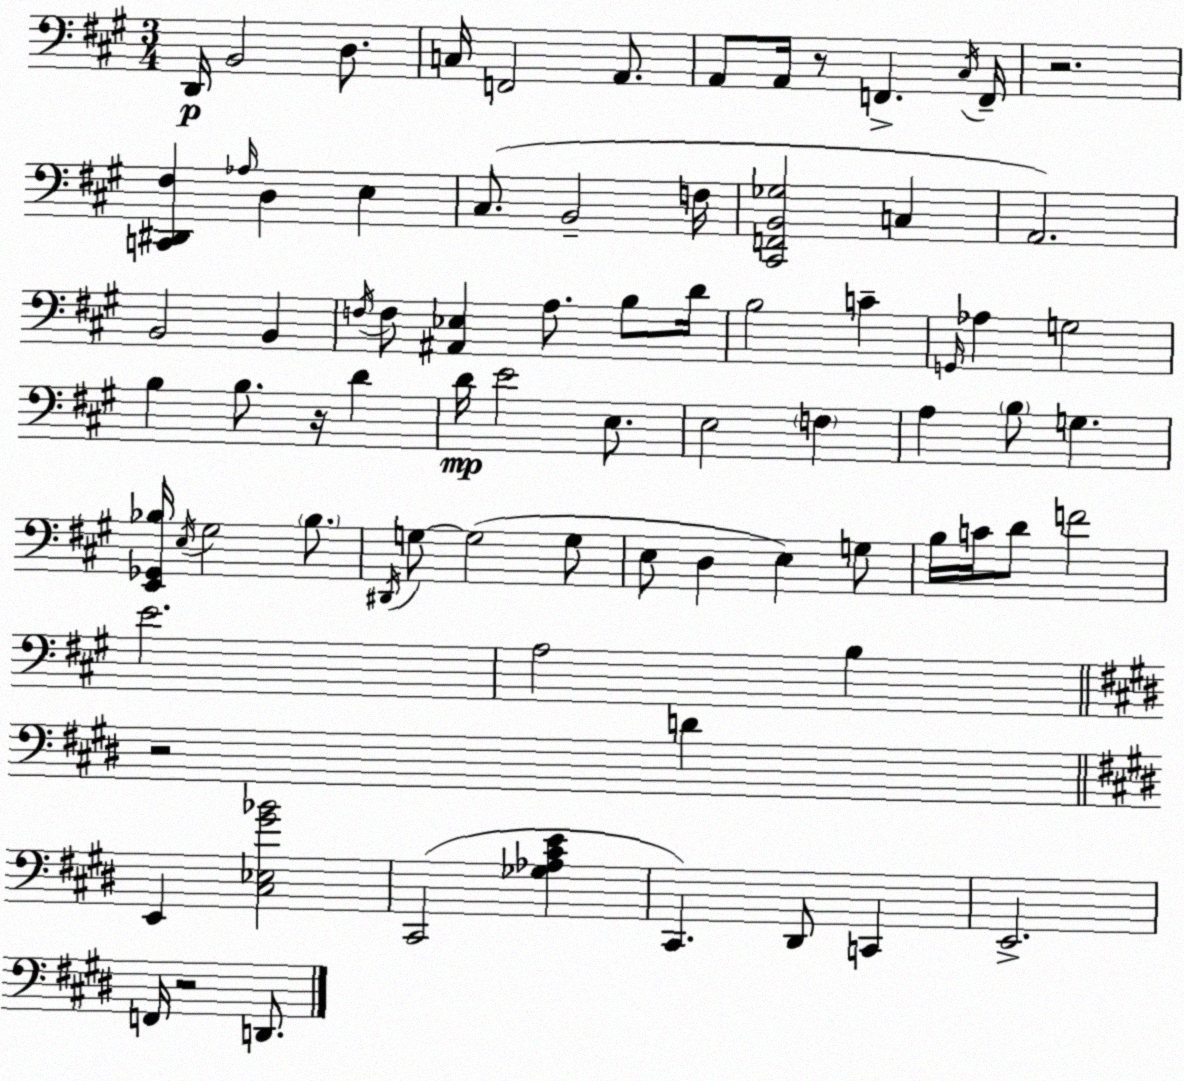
X:1
T:
M:3/4
L:1/8
K:A clef=bass
!p!D,,/2 B,,4 D,3/2 | =C,/2 =F,,4 A,,3/2 | A,, A,,/2 z !accent!=F,,3 {/C,/2} !tenuto!=F,,/2 | z6 |
[=C,,^D,,F,]2 {_A,/2} =D,2 E,2 | (C,3/2 !tenuto!B,,4 =F,/2 | [C,,=F,,B,,_G,]4 =C,2 | A,,6) |
B,,4 B,,2 | {/=F,/2} =F, [^A,,_E,]2 =A,3/2 B, D/2 | B,4 !tenuto!=C2 | {=G,,/2} _A,2 =G,4 |
B,2 B,3/2 z/2 D2 | !mp!D/2 E4 E,3/2 | E,4 =F,2 | A,2 B, =G,3 |
[E,,_G,,_B,]/2 {/E,/2} ^G,4 _B,3/2 | {/^D,,/2} =G,- (=G,4 =G, | E, D,2 E,2) =G, | B,/2 =C/2 D =F4 |
E6 | A,4 B,2 ||
K:E clef=bass
z4 =D2 ||
K:E clef=bass
E,,2 [C,_E,G_B]4 | (C,,4 [_G,_A,CE]2 | C,,3) D,, =C,,2 | !accent!E,,6 |
=F,,/2 z4 =D,,3/2 |]